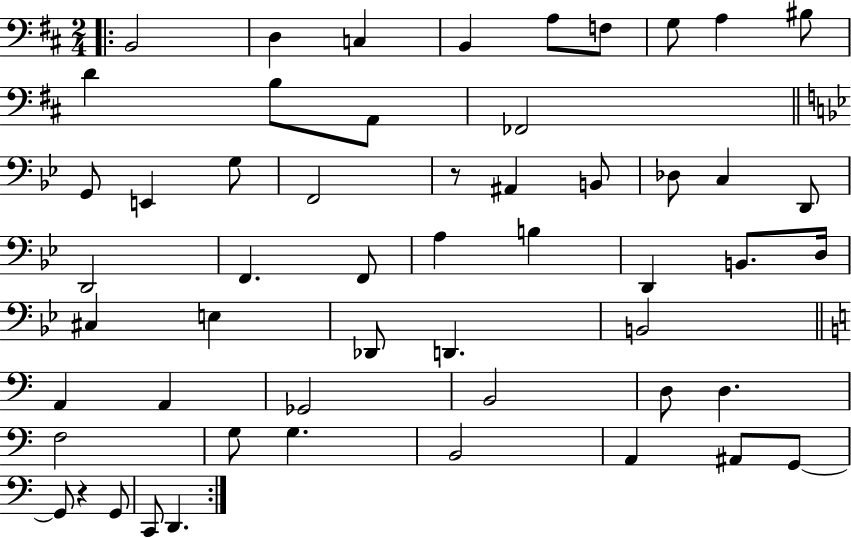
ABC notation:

X:1
T:
M:2/4
L:1/8
K:D clef=bass
|: B,,4 | D,2 =C,2 | B,,2 A, =F, | G, A,2 ^B, |
D2 B, A,, | _F,,4 ||
K:Bb clef=bass
G,, =E,,2 G, | F,,4 | z ^A,,2 =B,, | _D, C,2 =D,, |
D,,4 | F,,3 F,, | A,2 =B,2 | D,,2 =B,,3/2 D,/2 |
^C,2 =E,2 | _D,, =D,,3 | =B,,4 ||
K:Am clef=bass
A,,2 A,,2 | _G,,4 | B,,4 | D, D,3 |
F,4 | G, G,3 | B,,4 | A,,2 ^A,, G,,- |
G,, z2 G,, | C,, D,,3 :|